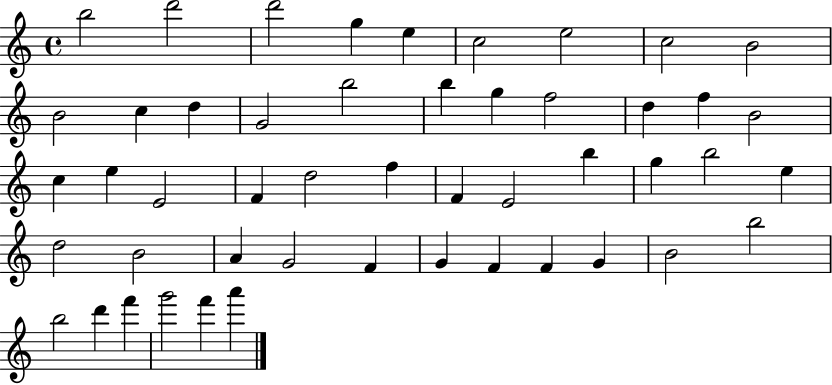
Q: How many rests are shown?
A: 0